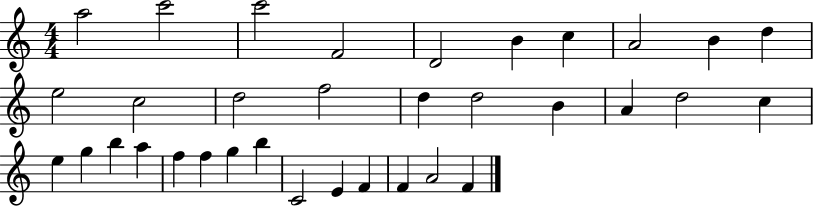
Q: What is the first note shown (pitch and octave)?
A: A5